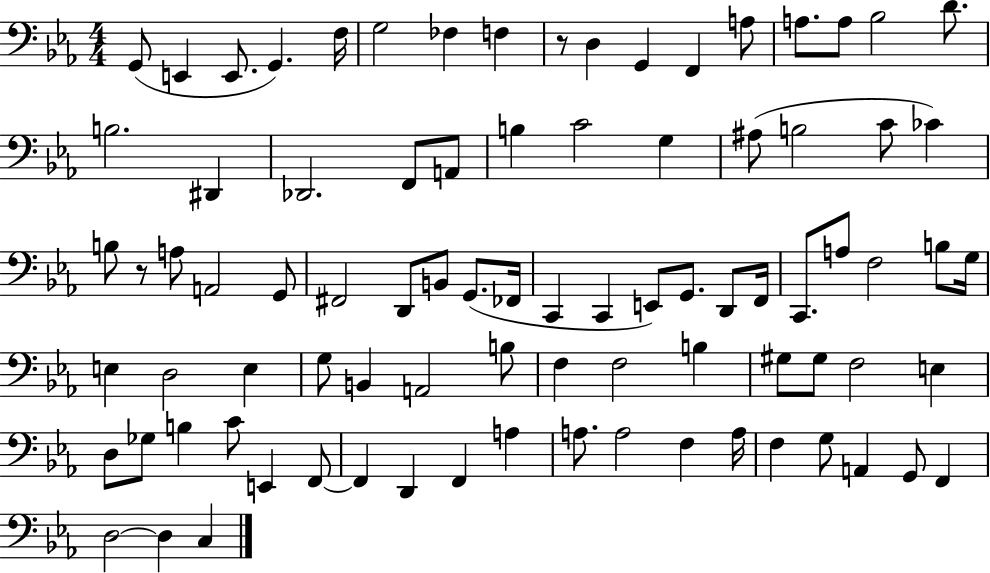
{
  \clef bass
  \numericTimeSignature
  \time 4/4
  \key ees \major
  g,8( e,4 e,8. g,4.) f16 | g2 fes4 f4 | r8 d4 g,4 f,4 a8 | a8. a8 bes2 d'8. | \break b2. dis,4 | des,2. f,8 a,8 | b4 c'2 g4 | ais8( b2 c'8 ces'4) | \break b8 r8 a8 a,2 g,8 | fis,2 d,8 b,8 g,8.( fes,16 | c,4 c,4 e,8) g,8. d,8 f,16 | c,8. a8 f2 b8 g16 | \break e4 d2 e4 | g8 b,4 a,2 b8 | f4 f2 b4 | gis8 gis8 f2 e4 | \break d8 ges8 b4 c'8 e,4 f,8~ | f,4 d,4 f,4 a4 | a8. a2 f4 a16 | f4 g8 a,4 g,8 f,4 | \break d2~ d4 c4 | \bar "|."
}